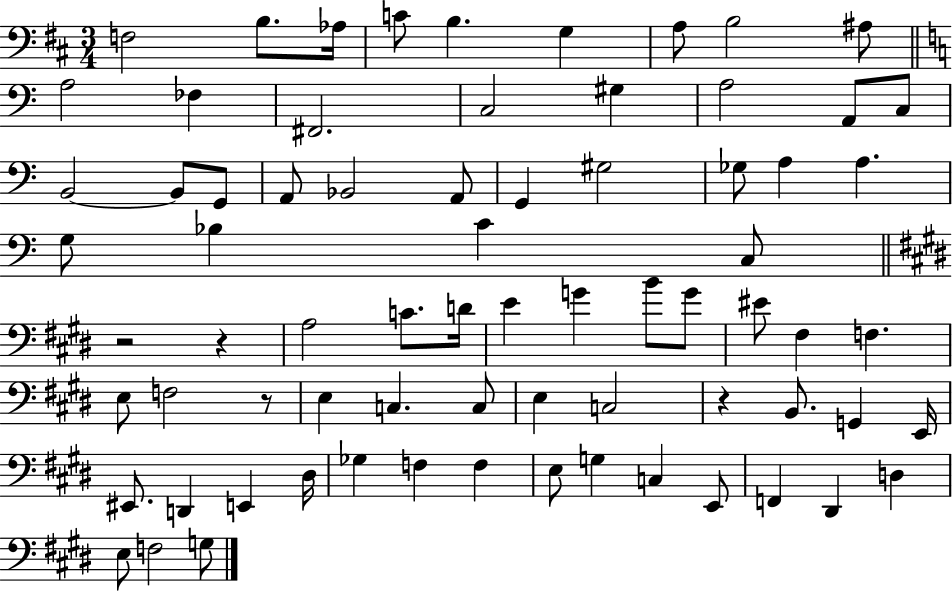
F3/h B3/e. Ab3/s C4/e B3/q. G3/q A3/e B3/h A#3/e A3/h Fb3/q F#2/h. C3/h G#3/q A3/h A2/e C3/e B2/h B2/e G2/e A2/e Bb2/h A2/e G2/q G#3/h Gb3/e A3/q A3/q. G3/e Bb3/q C4/q C3/e R/h R/q A3/h C4/e. D4/s E4/q G4/q B4/e G4/e E#4/e F#3/q F3/q. E3/e F3/h R/e E3/q C3/q. C3/e E3/q C3/h R/q B2/e. G2/q E2/s E#2/e. D2/q E2/q D#3/s Gb3/q F3/q F3/q E3/e G3/q C3/q E2/e F2/q D#2/q D3/q E3/e F3/h G3/e